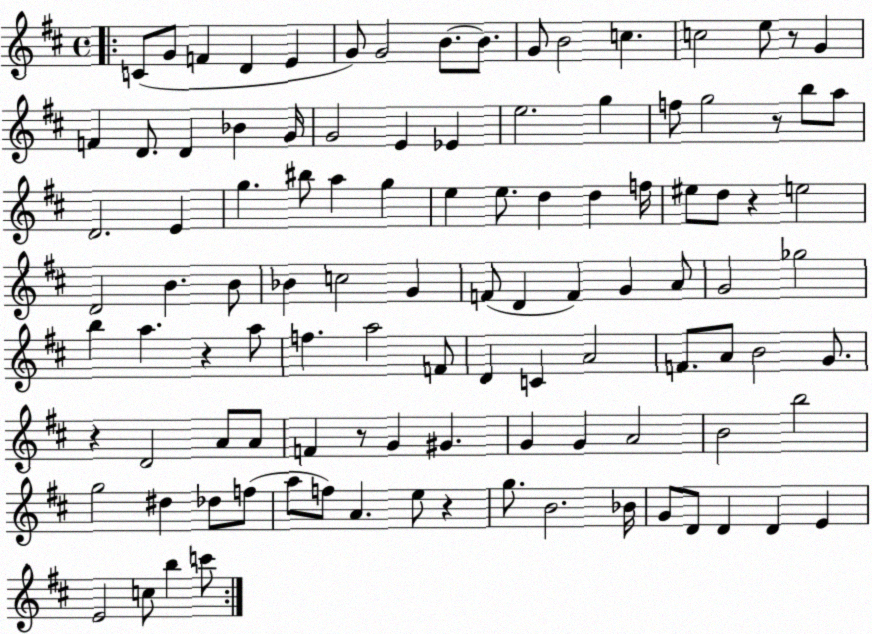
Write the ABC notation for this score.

X:1
T:
M:C
L:1/8
K:D
|: (=C G =F2 D2 E2 | G) G4 B3/2- B3/2 | G B4 =c3 | =c4 e z G2 |
=F2 D3/2 D2 _B2 G/2 | G4 E2 _E2 | e6 g2 | =f g4 z b a |
D6 E2 | g3 ^b a2 g2 | e2 e3/2 d2 d2 =f/2 | ^e d z2 =e4 |
D4 B3 B | _B2 =c4 G2 | (=F D2 =F2) G2 A | G4 _g4 |
b2 a3 z2 a | =f3 a4 =F | D2 =C2 A4 | =F3/2 A B4 G3/2 |
z2 D4 A A | =F2 z G2 ^G3 | G2 G2 A4 | B4 b4 |
g4 ^d2 _d (=f | a =f) A3 e z2 | g3/2 B6 _B/2 | G D D2 D2 E2 |
E4 =c b2 =c' :|